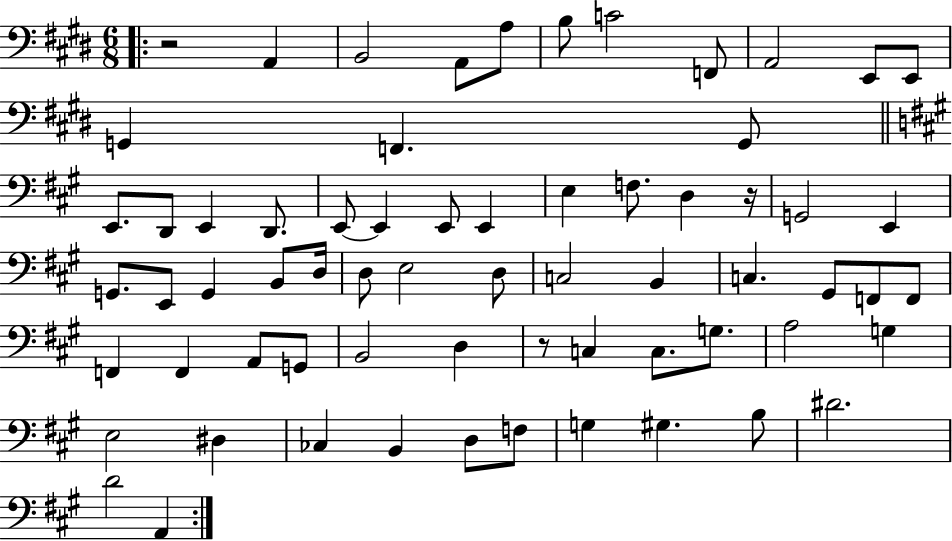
X:1
T:
M:6/8
L:1/8
K:E clef=bass
|: z4 A,,2 | B,,4 A,, A, | B, =C4 =F,, | A,,4 E,, E,, |
=G,,2 =F,,3 =G,, ||
K:A clef=bass
E,,3/2 D,, E,,2 D,,3/2 | E,,- E,,2 E,, E,,2 | E,2 =F,3/2 D,2 z/2 | =G,,4 E,,2 |
=G,,3/2 E,, =G,,2 B,, D,/2 | D, E,4 D, | =C,4 B,,2 | =C,3 G,, =F,, =F,, |
=F,,2 =F,,2 A,, =G,, | B,,4 D,2 | z =C,2 =C,3/2 =G,3/2 | A,4 =G,2 |
E,4 ^D,2 | _C,2 B,,2 D, =F, | =G,2 ^G,3 B, | ^D6 |
D4 A,,2 :|